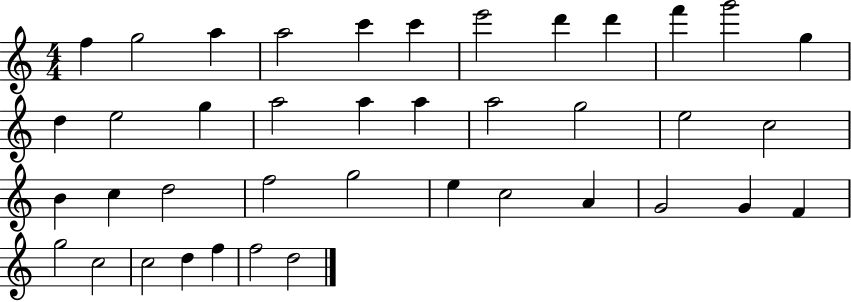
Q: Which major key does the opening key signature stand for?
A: C major